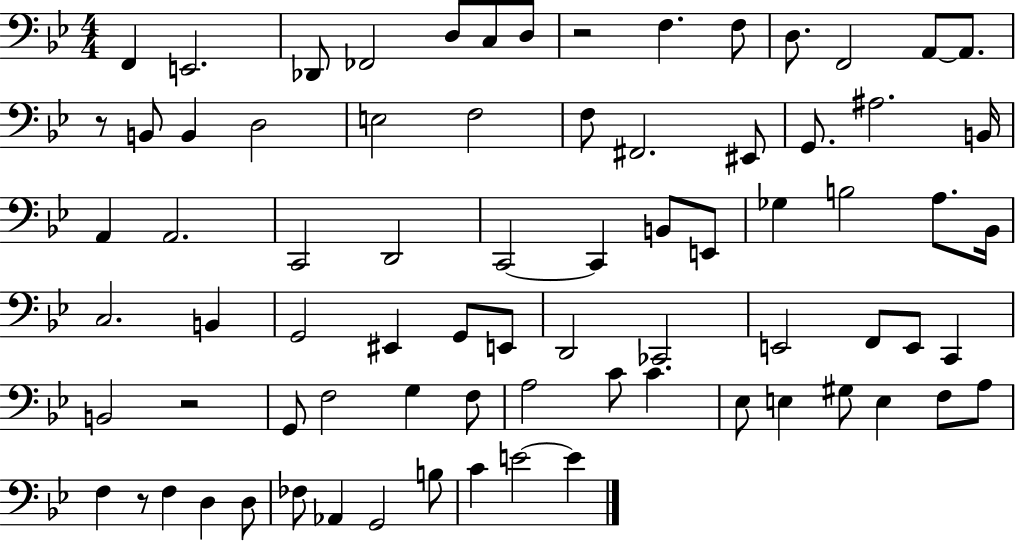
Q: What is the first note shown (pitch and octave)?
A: F2